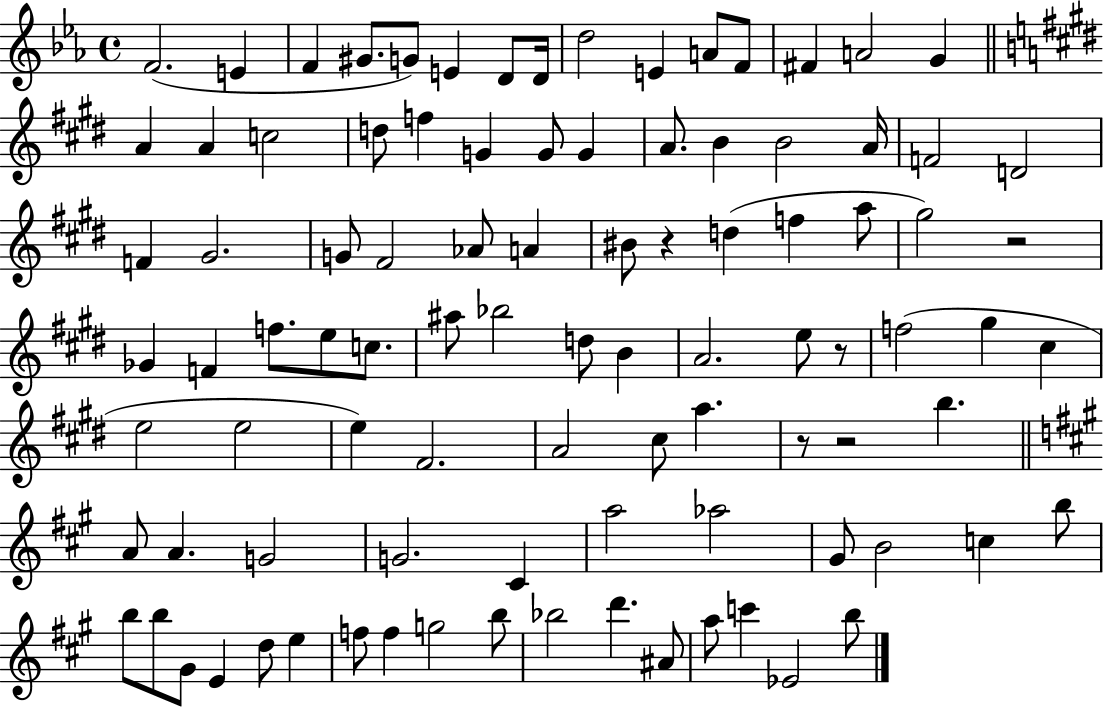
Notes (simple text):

F4/h. E4/q F4/q G#4/e. G4/e E4/q D4/e D4/s D5/h E4/q A4/e F4/e F#4/q A4/h G4/q A4/q A4/q C5/h D5/e F5/q G4/q G4/e G4/q A4/e. B4/q B4/h A4/s F4/h D4/h F4/q G#4/h. G4/e F#4/h Ab4/e A4/q B#4/e R/q D5/q F5/q A5/e G#5/h R/h Gb4/q F4/q F5/e. E5/e C5/e. A#5/e Bb5/h D5/e B4/q A4/h. E5/e R/e F5/h G#5/q C#5/q E5/h E5/h E5/q F#4/h. A4/h C#5/e A5/q. R/e R/h B5/q. A4/e A4/q. G4/h G4/h. C#4/q A5/h Ab5/h G#4/e B4/h C5/q B5/e B5/e B5/e G#4/e E4/q D5/e E5/q F5/e F5/q G5/h B5/e Bb5/h D6/q. A#4/e A5/e C6/q Eb4/h B5/e